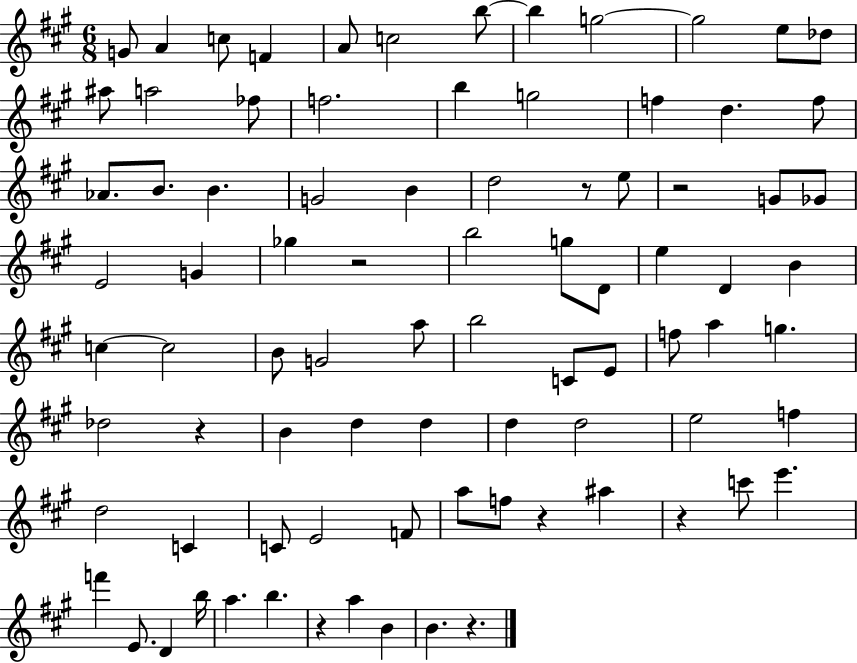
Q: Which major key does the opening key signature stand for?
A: A major